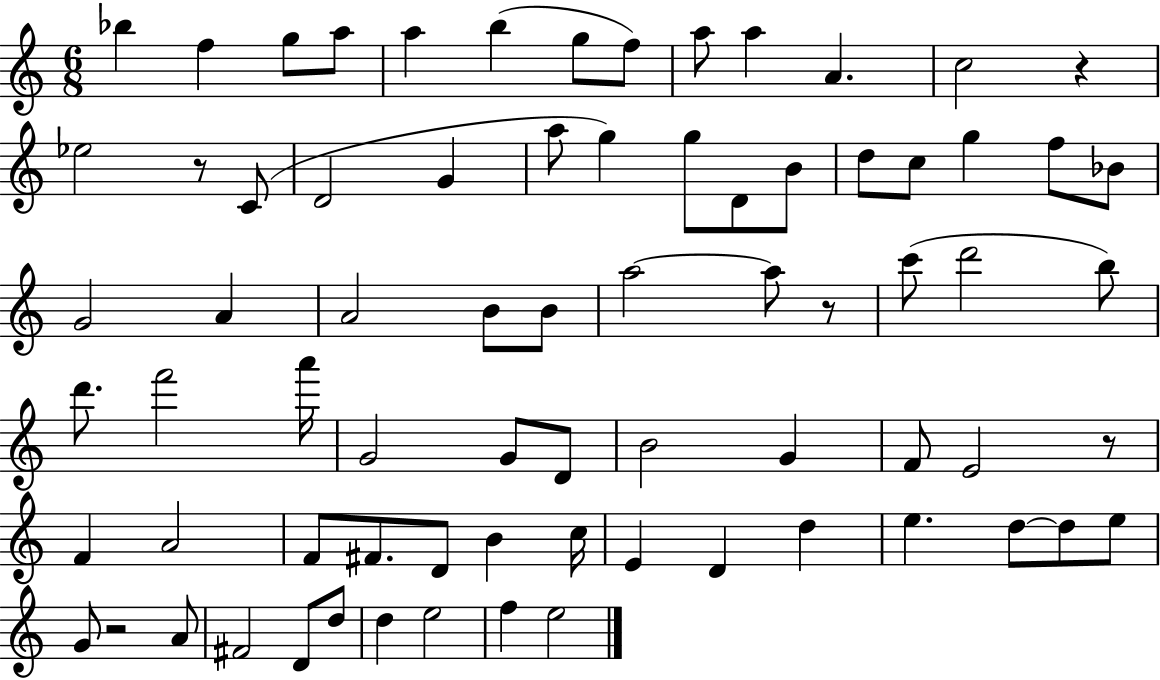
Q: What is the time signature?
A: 6/8